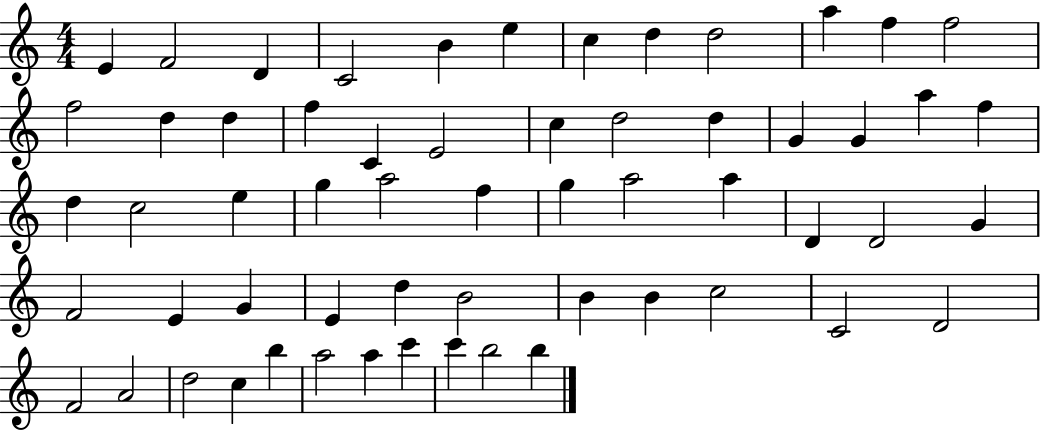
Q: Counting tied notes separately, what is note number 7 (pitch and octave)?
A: C5